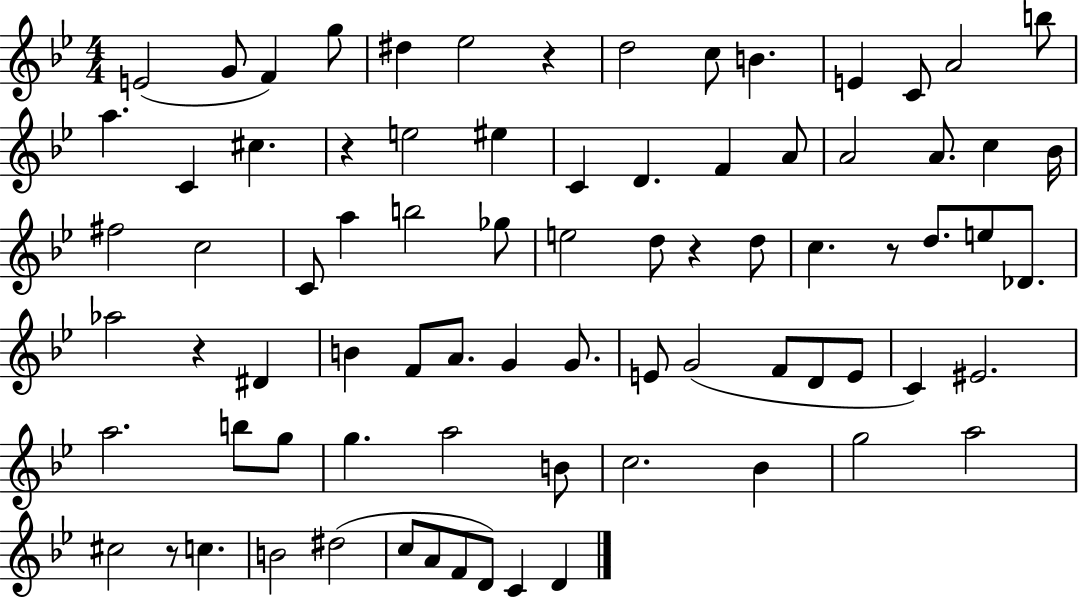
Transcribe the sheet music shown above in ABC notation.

X:1
T:
M:4/4
L:1/8
K:Bb
(=E4 G F2) g | ^d2 e4 z2 | d4 c =B3 | =E2 C A4 =b |
a3 C2 ^c3 | z2 =e4 ^e2 | C2 D3 F2 A | A4 A3/2 c2 B/2 |
^f4 c4 | C a2 =b4 _g | =e4 d z2 d | c3 z d3/2 =e _D3/2 |
_a4 z2 ^D2 | =B2 F A3/2 G2 G3/2 | =E (G4 F D =E | C2) ^E6 |
a6 =b g | g3 a4 =B | c6 B2 | g4 a4 |
^c4 z =c3 | =B4 (^d4 | c A F D) C2 D2 |]